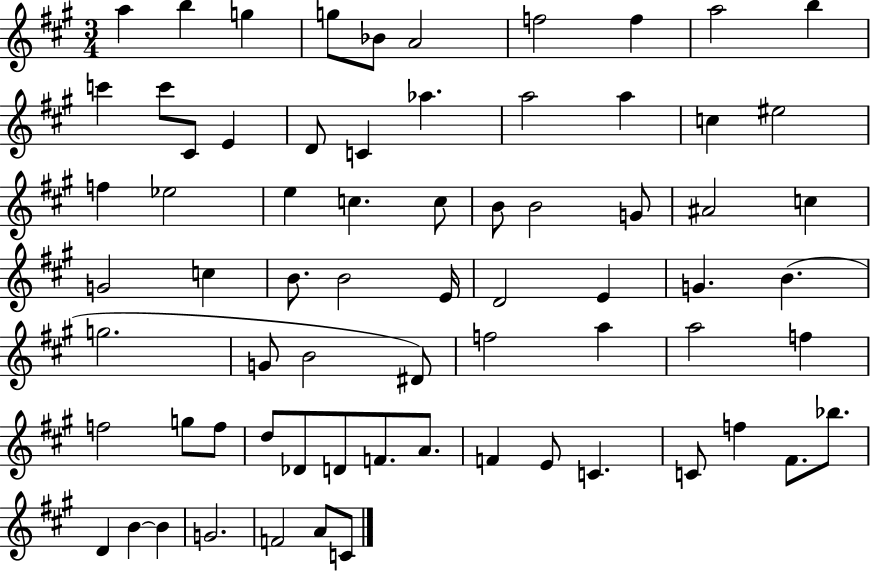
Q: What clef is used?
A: treble